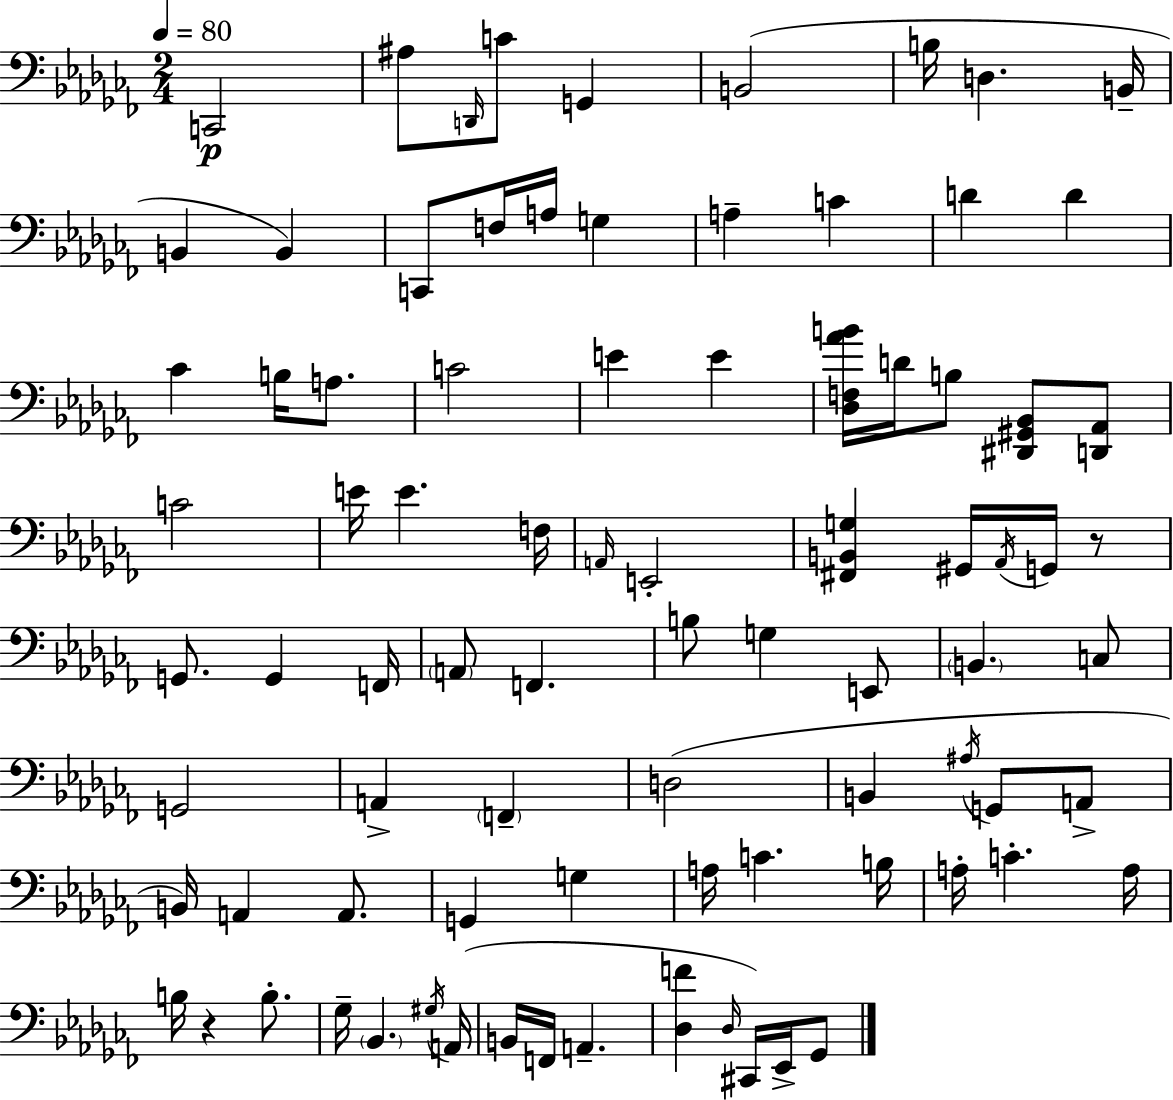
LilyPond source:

{
  \clef bass
  \numericTimeSignature
  \time 2/4
  \key aes \minor
  \tempo 4 = 80
  c,2\p | ais8 \grace { d,16 } c'8 g,4 | b,2( | b16 d4. b,16-- | \break b,4 b,4) | c,8 f16 a16 g4 | a4-- c'4 | d'4 d'4 | \break ces'4 b16 a8. | c'2 | e'4 e'4 | <des f aes' b'>16 d'16 b8 <dis, gis, bes,>8 <d, aes,>8 | \break c'2 | e'16 e'4. f16 | \grace { a,16 } e,2-. | <fis, b, g>4 gis,16 \acciaccatura { aes,16 } g,16 r8 | \break g,8. g,4 f,16 | \parenthesize a,8 f,4. | b8 g4 e,8 | \parenthesize b,4. c8 | \break g,2 | a,4-> \parenthesize f,4-- | d2( | b,4 \acciaccatura { ais16 } g,8 a,8-> | \break b,16) a,4 a,8. | g,4 g4 | a16 c'4. b16 | a16-. c'4.-. a16 | \break b16 r4 b8.-. | ges16-- \parenthesize bes,4. \acciaccatura { gis16 } a,16( | b,16 f,16 a,4.-- | <des f'>4 \grace { des16 }) cis,16 ees,16-> ges,8 | \break \bar "|."
}